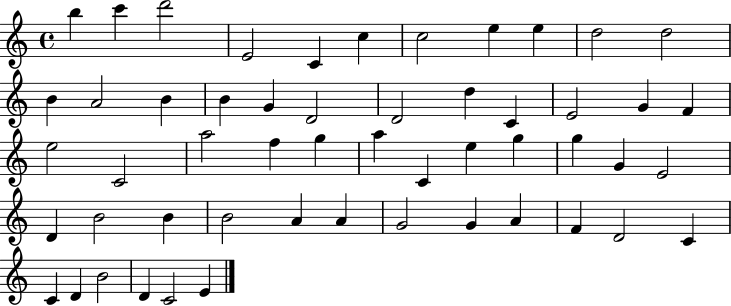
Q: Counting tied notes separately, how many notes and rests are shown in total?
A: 53